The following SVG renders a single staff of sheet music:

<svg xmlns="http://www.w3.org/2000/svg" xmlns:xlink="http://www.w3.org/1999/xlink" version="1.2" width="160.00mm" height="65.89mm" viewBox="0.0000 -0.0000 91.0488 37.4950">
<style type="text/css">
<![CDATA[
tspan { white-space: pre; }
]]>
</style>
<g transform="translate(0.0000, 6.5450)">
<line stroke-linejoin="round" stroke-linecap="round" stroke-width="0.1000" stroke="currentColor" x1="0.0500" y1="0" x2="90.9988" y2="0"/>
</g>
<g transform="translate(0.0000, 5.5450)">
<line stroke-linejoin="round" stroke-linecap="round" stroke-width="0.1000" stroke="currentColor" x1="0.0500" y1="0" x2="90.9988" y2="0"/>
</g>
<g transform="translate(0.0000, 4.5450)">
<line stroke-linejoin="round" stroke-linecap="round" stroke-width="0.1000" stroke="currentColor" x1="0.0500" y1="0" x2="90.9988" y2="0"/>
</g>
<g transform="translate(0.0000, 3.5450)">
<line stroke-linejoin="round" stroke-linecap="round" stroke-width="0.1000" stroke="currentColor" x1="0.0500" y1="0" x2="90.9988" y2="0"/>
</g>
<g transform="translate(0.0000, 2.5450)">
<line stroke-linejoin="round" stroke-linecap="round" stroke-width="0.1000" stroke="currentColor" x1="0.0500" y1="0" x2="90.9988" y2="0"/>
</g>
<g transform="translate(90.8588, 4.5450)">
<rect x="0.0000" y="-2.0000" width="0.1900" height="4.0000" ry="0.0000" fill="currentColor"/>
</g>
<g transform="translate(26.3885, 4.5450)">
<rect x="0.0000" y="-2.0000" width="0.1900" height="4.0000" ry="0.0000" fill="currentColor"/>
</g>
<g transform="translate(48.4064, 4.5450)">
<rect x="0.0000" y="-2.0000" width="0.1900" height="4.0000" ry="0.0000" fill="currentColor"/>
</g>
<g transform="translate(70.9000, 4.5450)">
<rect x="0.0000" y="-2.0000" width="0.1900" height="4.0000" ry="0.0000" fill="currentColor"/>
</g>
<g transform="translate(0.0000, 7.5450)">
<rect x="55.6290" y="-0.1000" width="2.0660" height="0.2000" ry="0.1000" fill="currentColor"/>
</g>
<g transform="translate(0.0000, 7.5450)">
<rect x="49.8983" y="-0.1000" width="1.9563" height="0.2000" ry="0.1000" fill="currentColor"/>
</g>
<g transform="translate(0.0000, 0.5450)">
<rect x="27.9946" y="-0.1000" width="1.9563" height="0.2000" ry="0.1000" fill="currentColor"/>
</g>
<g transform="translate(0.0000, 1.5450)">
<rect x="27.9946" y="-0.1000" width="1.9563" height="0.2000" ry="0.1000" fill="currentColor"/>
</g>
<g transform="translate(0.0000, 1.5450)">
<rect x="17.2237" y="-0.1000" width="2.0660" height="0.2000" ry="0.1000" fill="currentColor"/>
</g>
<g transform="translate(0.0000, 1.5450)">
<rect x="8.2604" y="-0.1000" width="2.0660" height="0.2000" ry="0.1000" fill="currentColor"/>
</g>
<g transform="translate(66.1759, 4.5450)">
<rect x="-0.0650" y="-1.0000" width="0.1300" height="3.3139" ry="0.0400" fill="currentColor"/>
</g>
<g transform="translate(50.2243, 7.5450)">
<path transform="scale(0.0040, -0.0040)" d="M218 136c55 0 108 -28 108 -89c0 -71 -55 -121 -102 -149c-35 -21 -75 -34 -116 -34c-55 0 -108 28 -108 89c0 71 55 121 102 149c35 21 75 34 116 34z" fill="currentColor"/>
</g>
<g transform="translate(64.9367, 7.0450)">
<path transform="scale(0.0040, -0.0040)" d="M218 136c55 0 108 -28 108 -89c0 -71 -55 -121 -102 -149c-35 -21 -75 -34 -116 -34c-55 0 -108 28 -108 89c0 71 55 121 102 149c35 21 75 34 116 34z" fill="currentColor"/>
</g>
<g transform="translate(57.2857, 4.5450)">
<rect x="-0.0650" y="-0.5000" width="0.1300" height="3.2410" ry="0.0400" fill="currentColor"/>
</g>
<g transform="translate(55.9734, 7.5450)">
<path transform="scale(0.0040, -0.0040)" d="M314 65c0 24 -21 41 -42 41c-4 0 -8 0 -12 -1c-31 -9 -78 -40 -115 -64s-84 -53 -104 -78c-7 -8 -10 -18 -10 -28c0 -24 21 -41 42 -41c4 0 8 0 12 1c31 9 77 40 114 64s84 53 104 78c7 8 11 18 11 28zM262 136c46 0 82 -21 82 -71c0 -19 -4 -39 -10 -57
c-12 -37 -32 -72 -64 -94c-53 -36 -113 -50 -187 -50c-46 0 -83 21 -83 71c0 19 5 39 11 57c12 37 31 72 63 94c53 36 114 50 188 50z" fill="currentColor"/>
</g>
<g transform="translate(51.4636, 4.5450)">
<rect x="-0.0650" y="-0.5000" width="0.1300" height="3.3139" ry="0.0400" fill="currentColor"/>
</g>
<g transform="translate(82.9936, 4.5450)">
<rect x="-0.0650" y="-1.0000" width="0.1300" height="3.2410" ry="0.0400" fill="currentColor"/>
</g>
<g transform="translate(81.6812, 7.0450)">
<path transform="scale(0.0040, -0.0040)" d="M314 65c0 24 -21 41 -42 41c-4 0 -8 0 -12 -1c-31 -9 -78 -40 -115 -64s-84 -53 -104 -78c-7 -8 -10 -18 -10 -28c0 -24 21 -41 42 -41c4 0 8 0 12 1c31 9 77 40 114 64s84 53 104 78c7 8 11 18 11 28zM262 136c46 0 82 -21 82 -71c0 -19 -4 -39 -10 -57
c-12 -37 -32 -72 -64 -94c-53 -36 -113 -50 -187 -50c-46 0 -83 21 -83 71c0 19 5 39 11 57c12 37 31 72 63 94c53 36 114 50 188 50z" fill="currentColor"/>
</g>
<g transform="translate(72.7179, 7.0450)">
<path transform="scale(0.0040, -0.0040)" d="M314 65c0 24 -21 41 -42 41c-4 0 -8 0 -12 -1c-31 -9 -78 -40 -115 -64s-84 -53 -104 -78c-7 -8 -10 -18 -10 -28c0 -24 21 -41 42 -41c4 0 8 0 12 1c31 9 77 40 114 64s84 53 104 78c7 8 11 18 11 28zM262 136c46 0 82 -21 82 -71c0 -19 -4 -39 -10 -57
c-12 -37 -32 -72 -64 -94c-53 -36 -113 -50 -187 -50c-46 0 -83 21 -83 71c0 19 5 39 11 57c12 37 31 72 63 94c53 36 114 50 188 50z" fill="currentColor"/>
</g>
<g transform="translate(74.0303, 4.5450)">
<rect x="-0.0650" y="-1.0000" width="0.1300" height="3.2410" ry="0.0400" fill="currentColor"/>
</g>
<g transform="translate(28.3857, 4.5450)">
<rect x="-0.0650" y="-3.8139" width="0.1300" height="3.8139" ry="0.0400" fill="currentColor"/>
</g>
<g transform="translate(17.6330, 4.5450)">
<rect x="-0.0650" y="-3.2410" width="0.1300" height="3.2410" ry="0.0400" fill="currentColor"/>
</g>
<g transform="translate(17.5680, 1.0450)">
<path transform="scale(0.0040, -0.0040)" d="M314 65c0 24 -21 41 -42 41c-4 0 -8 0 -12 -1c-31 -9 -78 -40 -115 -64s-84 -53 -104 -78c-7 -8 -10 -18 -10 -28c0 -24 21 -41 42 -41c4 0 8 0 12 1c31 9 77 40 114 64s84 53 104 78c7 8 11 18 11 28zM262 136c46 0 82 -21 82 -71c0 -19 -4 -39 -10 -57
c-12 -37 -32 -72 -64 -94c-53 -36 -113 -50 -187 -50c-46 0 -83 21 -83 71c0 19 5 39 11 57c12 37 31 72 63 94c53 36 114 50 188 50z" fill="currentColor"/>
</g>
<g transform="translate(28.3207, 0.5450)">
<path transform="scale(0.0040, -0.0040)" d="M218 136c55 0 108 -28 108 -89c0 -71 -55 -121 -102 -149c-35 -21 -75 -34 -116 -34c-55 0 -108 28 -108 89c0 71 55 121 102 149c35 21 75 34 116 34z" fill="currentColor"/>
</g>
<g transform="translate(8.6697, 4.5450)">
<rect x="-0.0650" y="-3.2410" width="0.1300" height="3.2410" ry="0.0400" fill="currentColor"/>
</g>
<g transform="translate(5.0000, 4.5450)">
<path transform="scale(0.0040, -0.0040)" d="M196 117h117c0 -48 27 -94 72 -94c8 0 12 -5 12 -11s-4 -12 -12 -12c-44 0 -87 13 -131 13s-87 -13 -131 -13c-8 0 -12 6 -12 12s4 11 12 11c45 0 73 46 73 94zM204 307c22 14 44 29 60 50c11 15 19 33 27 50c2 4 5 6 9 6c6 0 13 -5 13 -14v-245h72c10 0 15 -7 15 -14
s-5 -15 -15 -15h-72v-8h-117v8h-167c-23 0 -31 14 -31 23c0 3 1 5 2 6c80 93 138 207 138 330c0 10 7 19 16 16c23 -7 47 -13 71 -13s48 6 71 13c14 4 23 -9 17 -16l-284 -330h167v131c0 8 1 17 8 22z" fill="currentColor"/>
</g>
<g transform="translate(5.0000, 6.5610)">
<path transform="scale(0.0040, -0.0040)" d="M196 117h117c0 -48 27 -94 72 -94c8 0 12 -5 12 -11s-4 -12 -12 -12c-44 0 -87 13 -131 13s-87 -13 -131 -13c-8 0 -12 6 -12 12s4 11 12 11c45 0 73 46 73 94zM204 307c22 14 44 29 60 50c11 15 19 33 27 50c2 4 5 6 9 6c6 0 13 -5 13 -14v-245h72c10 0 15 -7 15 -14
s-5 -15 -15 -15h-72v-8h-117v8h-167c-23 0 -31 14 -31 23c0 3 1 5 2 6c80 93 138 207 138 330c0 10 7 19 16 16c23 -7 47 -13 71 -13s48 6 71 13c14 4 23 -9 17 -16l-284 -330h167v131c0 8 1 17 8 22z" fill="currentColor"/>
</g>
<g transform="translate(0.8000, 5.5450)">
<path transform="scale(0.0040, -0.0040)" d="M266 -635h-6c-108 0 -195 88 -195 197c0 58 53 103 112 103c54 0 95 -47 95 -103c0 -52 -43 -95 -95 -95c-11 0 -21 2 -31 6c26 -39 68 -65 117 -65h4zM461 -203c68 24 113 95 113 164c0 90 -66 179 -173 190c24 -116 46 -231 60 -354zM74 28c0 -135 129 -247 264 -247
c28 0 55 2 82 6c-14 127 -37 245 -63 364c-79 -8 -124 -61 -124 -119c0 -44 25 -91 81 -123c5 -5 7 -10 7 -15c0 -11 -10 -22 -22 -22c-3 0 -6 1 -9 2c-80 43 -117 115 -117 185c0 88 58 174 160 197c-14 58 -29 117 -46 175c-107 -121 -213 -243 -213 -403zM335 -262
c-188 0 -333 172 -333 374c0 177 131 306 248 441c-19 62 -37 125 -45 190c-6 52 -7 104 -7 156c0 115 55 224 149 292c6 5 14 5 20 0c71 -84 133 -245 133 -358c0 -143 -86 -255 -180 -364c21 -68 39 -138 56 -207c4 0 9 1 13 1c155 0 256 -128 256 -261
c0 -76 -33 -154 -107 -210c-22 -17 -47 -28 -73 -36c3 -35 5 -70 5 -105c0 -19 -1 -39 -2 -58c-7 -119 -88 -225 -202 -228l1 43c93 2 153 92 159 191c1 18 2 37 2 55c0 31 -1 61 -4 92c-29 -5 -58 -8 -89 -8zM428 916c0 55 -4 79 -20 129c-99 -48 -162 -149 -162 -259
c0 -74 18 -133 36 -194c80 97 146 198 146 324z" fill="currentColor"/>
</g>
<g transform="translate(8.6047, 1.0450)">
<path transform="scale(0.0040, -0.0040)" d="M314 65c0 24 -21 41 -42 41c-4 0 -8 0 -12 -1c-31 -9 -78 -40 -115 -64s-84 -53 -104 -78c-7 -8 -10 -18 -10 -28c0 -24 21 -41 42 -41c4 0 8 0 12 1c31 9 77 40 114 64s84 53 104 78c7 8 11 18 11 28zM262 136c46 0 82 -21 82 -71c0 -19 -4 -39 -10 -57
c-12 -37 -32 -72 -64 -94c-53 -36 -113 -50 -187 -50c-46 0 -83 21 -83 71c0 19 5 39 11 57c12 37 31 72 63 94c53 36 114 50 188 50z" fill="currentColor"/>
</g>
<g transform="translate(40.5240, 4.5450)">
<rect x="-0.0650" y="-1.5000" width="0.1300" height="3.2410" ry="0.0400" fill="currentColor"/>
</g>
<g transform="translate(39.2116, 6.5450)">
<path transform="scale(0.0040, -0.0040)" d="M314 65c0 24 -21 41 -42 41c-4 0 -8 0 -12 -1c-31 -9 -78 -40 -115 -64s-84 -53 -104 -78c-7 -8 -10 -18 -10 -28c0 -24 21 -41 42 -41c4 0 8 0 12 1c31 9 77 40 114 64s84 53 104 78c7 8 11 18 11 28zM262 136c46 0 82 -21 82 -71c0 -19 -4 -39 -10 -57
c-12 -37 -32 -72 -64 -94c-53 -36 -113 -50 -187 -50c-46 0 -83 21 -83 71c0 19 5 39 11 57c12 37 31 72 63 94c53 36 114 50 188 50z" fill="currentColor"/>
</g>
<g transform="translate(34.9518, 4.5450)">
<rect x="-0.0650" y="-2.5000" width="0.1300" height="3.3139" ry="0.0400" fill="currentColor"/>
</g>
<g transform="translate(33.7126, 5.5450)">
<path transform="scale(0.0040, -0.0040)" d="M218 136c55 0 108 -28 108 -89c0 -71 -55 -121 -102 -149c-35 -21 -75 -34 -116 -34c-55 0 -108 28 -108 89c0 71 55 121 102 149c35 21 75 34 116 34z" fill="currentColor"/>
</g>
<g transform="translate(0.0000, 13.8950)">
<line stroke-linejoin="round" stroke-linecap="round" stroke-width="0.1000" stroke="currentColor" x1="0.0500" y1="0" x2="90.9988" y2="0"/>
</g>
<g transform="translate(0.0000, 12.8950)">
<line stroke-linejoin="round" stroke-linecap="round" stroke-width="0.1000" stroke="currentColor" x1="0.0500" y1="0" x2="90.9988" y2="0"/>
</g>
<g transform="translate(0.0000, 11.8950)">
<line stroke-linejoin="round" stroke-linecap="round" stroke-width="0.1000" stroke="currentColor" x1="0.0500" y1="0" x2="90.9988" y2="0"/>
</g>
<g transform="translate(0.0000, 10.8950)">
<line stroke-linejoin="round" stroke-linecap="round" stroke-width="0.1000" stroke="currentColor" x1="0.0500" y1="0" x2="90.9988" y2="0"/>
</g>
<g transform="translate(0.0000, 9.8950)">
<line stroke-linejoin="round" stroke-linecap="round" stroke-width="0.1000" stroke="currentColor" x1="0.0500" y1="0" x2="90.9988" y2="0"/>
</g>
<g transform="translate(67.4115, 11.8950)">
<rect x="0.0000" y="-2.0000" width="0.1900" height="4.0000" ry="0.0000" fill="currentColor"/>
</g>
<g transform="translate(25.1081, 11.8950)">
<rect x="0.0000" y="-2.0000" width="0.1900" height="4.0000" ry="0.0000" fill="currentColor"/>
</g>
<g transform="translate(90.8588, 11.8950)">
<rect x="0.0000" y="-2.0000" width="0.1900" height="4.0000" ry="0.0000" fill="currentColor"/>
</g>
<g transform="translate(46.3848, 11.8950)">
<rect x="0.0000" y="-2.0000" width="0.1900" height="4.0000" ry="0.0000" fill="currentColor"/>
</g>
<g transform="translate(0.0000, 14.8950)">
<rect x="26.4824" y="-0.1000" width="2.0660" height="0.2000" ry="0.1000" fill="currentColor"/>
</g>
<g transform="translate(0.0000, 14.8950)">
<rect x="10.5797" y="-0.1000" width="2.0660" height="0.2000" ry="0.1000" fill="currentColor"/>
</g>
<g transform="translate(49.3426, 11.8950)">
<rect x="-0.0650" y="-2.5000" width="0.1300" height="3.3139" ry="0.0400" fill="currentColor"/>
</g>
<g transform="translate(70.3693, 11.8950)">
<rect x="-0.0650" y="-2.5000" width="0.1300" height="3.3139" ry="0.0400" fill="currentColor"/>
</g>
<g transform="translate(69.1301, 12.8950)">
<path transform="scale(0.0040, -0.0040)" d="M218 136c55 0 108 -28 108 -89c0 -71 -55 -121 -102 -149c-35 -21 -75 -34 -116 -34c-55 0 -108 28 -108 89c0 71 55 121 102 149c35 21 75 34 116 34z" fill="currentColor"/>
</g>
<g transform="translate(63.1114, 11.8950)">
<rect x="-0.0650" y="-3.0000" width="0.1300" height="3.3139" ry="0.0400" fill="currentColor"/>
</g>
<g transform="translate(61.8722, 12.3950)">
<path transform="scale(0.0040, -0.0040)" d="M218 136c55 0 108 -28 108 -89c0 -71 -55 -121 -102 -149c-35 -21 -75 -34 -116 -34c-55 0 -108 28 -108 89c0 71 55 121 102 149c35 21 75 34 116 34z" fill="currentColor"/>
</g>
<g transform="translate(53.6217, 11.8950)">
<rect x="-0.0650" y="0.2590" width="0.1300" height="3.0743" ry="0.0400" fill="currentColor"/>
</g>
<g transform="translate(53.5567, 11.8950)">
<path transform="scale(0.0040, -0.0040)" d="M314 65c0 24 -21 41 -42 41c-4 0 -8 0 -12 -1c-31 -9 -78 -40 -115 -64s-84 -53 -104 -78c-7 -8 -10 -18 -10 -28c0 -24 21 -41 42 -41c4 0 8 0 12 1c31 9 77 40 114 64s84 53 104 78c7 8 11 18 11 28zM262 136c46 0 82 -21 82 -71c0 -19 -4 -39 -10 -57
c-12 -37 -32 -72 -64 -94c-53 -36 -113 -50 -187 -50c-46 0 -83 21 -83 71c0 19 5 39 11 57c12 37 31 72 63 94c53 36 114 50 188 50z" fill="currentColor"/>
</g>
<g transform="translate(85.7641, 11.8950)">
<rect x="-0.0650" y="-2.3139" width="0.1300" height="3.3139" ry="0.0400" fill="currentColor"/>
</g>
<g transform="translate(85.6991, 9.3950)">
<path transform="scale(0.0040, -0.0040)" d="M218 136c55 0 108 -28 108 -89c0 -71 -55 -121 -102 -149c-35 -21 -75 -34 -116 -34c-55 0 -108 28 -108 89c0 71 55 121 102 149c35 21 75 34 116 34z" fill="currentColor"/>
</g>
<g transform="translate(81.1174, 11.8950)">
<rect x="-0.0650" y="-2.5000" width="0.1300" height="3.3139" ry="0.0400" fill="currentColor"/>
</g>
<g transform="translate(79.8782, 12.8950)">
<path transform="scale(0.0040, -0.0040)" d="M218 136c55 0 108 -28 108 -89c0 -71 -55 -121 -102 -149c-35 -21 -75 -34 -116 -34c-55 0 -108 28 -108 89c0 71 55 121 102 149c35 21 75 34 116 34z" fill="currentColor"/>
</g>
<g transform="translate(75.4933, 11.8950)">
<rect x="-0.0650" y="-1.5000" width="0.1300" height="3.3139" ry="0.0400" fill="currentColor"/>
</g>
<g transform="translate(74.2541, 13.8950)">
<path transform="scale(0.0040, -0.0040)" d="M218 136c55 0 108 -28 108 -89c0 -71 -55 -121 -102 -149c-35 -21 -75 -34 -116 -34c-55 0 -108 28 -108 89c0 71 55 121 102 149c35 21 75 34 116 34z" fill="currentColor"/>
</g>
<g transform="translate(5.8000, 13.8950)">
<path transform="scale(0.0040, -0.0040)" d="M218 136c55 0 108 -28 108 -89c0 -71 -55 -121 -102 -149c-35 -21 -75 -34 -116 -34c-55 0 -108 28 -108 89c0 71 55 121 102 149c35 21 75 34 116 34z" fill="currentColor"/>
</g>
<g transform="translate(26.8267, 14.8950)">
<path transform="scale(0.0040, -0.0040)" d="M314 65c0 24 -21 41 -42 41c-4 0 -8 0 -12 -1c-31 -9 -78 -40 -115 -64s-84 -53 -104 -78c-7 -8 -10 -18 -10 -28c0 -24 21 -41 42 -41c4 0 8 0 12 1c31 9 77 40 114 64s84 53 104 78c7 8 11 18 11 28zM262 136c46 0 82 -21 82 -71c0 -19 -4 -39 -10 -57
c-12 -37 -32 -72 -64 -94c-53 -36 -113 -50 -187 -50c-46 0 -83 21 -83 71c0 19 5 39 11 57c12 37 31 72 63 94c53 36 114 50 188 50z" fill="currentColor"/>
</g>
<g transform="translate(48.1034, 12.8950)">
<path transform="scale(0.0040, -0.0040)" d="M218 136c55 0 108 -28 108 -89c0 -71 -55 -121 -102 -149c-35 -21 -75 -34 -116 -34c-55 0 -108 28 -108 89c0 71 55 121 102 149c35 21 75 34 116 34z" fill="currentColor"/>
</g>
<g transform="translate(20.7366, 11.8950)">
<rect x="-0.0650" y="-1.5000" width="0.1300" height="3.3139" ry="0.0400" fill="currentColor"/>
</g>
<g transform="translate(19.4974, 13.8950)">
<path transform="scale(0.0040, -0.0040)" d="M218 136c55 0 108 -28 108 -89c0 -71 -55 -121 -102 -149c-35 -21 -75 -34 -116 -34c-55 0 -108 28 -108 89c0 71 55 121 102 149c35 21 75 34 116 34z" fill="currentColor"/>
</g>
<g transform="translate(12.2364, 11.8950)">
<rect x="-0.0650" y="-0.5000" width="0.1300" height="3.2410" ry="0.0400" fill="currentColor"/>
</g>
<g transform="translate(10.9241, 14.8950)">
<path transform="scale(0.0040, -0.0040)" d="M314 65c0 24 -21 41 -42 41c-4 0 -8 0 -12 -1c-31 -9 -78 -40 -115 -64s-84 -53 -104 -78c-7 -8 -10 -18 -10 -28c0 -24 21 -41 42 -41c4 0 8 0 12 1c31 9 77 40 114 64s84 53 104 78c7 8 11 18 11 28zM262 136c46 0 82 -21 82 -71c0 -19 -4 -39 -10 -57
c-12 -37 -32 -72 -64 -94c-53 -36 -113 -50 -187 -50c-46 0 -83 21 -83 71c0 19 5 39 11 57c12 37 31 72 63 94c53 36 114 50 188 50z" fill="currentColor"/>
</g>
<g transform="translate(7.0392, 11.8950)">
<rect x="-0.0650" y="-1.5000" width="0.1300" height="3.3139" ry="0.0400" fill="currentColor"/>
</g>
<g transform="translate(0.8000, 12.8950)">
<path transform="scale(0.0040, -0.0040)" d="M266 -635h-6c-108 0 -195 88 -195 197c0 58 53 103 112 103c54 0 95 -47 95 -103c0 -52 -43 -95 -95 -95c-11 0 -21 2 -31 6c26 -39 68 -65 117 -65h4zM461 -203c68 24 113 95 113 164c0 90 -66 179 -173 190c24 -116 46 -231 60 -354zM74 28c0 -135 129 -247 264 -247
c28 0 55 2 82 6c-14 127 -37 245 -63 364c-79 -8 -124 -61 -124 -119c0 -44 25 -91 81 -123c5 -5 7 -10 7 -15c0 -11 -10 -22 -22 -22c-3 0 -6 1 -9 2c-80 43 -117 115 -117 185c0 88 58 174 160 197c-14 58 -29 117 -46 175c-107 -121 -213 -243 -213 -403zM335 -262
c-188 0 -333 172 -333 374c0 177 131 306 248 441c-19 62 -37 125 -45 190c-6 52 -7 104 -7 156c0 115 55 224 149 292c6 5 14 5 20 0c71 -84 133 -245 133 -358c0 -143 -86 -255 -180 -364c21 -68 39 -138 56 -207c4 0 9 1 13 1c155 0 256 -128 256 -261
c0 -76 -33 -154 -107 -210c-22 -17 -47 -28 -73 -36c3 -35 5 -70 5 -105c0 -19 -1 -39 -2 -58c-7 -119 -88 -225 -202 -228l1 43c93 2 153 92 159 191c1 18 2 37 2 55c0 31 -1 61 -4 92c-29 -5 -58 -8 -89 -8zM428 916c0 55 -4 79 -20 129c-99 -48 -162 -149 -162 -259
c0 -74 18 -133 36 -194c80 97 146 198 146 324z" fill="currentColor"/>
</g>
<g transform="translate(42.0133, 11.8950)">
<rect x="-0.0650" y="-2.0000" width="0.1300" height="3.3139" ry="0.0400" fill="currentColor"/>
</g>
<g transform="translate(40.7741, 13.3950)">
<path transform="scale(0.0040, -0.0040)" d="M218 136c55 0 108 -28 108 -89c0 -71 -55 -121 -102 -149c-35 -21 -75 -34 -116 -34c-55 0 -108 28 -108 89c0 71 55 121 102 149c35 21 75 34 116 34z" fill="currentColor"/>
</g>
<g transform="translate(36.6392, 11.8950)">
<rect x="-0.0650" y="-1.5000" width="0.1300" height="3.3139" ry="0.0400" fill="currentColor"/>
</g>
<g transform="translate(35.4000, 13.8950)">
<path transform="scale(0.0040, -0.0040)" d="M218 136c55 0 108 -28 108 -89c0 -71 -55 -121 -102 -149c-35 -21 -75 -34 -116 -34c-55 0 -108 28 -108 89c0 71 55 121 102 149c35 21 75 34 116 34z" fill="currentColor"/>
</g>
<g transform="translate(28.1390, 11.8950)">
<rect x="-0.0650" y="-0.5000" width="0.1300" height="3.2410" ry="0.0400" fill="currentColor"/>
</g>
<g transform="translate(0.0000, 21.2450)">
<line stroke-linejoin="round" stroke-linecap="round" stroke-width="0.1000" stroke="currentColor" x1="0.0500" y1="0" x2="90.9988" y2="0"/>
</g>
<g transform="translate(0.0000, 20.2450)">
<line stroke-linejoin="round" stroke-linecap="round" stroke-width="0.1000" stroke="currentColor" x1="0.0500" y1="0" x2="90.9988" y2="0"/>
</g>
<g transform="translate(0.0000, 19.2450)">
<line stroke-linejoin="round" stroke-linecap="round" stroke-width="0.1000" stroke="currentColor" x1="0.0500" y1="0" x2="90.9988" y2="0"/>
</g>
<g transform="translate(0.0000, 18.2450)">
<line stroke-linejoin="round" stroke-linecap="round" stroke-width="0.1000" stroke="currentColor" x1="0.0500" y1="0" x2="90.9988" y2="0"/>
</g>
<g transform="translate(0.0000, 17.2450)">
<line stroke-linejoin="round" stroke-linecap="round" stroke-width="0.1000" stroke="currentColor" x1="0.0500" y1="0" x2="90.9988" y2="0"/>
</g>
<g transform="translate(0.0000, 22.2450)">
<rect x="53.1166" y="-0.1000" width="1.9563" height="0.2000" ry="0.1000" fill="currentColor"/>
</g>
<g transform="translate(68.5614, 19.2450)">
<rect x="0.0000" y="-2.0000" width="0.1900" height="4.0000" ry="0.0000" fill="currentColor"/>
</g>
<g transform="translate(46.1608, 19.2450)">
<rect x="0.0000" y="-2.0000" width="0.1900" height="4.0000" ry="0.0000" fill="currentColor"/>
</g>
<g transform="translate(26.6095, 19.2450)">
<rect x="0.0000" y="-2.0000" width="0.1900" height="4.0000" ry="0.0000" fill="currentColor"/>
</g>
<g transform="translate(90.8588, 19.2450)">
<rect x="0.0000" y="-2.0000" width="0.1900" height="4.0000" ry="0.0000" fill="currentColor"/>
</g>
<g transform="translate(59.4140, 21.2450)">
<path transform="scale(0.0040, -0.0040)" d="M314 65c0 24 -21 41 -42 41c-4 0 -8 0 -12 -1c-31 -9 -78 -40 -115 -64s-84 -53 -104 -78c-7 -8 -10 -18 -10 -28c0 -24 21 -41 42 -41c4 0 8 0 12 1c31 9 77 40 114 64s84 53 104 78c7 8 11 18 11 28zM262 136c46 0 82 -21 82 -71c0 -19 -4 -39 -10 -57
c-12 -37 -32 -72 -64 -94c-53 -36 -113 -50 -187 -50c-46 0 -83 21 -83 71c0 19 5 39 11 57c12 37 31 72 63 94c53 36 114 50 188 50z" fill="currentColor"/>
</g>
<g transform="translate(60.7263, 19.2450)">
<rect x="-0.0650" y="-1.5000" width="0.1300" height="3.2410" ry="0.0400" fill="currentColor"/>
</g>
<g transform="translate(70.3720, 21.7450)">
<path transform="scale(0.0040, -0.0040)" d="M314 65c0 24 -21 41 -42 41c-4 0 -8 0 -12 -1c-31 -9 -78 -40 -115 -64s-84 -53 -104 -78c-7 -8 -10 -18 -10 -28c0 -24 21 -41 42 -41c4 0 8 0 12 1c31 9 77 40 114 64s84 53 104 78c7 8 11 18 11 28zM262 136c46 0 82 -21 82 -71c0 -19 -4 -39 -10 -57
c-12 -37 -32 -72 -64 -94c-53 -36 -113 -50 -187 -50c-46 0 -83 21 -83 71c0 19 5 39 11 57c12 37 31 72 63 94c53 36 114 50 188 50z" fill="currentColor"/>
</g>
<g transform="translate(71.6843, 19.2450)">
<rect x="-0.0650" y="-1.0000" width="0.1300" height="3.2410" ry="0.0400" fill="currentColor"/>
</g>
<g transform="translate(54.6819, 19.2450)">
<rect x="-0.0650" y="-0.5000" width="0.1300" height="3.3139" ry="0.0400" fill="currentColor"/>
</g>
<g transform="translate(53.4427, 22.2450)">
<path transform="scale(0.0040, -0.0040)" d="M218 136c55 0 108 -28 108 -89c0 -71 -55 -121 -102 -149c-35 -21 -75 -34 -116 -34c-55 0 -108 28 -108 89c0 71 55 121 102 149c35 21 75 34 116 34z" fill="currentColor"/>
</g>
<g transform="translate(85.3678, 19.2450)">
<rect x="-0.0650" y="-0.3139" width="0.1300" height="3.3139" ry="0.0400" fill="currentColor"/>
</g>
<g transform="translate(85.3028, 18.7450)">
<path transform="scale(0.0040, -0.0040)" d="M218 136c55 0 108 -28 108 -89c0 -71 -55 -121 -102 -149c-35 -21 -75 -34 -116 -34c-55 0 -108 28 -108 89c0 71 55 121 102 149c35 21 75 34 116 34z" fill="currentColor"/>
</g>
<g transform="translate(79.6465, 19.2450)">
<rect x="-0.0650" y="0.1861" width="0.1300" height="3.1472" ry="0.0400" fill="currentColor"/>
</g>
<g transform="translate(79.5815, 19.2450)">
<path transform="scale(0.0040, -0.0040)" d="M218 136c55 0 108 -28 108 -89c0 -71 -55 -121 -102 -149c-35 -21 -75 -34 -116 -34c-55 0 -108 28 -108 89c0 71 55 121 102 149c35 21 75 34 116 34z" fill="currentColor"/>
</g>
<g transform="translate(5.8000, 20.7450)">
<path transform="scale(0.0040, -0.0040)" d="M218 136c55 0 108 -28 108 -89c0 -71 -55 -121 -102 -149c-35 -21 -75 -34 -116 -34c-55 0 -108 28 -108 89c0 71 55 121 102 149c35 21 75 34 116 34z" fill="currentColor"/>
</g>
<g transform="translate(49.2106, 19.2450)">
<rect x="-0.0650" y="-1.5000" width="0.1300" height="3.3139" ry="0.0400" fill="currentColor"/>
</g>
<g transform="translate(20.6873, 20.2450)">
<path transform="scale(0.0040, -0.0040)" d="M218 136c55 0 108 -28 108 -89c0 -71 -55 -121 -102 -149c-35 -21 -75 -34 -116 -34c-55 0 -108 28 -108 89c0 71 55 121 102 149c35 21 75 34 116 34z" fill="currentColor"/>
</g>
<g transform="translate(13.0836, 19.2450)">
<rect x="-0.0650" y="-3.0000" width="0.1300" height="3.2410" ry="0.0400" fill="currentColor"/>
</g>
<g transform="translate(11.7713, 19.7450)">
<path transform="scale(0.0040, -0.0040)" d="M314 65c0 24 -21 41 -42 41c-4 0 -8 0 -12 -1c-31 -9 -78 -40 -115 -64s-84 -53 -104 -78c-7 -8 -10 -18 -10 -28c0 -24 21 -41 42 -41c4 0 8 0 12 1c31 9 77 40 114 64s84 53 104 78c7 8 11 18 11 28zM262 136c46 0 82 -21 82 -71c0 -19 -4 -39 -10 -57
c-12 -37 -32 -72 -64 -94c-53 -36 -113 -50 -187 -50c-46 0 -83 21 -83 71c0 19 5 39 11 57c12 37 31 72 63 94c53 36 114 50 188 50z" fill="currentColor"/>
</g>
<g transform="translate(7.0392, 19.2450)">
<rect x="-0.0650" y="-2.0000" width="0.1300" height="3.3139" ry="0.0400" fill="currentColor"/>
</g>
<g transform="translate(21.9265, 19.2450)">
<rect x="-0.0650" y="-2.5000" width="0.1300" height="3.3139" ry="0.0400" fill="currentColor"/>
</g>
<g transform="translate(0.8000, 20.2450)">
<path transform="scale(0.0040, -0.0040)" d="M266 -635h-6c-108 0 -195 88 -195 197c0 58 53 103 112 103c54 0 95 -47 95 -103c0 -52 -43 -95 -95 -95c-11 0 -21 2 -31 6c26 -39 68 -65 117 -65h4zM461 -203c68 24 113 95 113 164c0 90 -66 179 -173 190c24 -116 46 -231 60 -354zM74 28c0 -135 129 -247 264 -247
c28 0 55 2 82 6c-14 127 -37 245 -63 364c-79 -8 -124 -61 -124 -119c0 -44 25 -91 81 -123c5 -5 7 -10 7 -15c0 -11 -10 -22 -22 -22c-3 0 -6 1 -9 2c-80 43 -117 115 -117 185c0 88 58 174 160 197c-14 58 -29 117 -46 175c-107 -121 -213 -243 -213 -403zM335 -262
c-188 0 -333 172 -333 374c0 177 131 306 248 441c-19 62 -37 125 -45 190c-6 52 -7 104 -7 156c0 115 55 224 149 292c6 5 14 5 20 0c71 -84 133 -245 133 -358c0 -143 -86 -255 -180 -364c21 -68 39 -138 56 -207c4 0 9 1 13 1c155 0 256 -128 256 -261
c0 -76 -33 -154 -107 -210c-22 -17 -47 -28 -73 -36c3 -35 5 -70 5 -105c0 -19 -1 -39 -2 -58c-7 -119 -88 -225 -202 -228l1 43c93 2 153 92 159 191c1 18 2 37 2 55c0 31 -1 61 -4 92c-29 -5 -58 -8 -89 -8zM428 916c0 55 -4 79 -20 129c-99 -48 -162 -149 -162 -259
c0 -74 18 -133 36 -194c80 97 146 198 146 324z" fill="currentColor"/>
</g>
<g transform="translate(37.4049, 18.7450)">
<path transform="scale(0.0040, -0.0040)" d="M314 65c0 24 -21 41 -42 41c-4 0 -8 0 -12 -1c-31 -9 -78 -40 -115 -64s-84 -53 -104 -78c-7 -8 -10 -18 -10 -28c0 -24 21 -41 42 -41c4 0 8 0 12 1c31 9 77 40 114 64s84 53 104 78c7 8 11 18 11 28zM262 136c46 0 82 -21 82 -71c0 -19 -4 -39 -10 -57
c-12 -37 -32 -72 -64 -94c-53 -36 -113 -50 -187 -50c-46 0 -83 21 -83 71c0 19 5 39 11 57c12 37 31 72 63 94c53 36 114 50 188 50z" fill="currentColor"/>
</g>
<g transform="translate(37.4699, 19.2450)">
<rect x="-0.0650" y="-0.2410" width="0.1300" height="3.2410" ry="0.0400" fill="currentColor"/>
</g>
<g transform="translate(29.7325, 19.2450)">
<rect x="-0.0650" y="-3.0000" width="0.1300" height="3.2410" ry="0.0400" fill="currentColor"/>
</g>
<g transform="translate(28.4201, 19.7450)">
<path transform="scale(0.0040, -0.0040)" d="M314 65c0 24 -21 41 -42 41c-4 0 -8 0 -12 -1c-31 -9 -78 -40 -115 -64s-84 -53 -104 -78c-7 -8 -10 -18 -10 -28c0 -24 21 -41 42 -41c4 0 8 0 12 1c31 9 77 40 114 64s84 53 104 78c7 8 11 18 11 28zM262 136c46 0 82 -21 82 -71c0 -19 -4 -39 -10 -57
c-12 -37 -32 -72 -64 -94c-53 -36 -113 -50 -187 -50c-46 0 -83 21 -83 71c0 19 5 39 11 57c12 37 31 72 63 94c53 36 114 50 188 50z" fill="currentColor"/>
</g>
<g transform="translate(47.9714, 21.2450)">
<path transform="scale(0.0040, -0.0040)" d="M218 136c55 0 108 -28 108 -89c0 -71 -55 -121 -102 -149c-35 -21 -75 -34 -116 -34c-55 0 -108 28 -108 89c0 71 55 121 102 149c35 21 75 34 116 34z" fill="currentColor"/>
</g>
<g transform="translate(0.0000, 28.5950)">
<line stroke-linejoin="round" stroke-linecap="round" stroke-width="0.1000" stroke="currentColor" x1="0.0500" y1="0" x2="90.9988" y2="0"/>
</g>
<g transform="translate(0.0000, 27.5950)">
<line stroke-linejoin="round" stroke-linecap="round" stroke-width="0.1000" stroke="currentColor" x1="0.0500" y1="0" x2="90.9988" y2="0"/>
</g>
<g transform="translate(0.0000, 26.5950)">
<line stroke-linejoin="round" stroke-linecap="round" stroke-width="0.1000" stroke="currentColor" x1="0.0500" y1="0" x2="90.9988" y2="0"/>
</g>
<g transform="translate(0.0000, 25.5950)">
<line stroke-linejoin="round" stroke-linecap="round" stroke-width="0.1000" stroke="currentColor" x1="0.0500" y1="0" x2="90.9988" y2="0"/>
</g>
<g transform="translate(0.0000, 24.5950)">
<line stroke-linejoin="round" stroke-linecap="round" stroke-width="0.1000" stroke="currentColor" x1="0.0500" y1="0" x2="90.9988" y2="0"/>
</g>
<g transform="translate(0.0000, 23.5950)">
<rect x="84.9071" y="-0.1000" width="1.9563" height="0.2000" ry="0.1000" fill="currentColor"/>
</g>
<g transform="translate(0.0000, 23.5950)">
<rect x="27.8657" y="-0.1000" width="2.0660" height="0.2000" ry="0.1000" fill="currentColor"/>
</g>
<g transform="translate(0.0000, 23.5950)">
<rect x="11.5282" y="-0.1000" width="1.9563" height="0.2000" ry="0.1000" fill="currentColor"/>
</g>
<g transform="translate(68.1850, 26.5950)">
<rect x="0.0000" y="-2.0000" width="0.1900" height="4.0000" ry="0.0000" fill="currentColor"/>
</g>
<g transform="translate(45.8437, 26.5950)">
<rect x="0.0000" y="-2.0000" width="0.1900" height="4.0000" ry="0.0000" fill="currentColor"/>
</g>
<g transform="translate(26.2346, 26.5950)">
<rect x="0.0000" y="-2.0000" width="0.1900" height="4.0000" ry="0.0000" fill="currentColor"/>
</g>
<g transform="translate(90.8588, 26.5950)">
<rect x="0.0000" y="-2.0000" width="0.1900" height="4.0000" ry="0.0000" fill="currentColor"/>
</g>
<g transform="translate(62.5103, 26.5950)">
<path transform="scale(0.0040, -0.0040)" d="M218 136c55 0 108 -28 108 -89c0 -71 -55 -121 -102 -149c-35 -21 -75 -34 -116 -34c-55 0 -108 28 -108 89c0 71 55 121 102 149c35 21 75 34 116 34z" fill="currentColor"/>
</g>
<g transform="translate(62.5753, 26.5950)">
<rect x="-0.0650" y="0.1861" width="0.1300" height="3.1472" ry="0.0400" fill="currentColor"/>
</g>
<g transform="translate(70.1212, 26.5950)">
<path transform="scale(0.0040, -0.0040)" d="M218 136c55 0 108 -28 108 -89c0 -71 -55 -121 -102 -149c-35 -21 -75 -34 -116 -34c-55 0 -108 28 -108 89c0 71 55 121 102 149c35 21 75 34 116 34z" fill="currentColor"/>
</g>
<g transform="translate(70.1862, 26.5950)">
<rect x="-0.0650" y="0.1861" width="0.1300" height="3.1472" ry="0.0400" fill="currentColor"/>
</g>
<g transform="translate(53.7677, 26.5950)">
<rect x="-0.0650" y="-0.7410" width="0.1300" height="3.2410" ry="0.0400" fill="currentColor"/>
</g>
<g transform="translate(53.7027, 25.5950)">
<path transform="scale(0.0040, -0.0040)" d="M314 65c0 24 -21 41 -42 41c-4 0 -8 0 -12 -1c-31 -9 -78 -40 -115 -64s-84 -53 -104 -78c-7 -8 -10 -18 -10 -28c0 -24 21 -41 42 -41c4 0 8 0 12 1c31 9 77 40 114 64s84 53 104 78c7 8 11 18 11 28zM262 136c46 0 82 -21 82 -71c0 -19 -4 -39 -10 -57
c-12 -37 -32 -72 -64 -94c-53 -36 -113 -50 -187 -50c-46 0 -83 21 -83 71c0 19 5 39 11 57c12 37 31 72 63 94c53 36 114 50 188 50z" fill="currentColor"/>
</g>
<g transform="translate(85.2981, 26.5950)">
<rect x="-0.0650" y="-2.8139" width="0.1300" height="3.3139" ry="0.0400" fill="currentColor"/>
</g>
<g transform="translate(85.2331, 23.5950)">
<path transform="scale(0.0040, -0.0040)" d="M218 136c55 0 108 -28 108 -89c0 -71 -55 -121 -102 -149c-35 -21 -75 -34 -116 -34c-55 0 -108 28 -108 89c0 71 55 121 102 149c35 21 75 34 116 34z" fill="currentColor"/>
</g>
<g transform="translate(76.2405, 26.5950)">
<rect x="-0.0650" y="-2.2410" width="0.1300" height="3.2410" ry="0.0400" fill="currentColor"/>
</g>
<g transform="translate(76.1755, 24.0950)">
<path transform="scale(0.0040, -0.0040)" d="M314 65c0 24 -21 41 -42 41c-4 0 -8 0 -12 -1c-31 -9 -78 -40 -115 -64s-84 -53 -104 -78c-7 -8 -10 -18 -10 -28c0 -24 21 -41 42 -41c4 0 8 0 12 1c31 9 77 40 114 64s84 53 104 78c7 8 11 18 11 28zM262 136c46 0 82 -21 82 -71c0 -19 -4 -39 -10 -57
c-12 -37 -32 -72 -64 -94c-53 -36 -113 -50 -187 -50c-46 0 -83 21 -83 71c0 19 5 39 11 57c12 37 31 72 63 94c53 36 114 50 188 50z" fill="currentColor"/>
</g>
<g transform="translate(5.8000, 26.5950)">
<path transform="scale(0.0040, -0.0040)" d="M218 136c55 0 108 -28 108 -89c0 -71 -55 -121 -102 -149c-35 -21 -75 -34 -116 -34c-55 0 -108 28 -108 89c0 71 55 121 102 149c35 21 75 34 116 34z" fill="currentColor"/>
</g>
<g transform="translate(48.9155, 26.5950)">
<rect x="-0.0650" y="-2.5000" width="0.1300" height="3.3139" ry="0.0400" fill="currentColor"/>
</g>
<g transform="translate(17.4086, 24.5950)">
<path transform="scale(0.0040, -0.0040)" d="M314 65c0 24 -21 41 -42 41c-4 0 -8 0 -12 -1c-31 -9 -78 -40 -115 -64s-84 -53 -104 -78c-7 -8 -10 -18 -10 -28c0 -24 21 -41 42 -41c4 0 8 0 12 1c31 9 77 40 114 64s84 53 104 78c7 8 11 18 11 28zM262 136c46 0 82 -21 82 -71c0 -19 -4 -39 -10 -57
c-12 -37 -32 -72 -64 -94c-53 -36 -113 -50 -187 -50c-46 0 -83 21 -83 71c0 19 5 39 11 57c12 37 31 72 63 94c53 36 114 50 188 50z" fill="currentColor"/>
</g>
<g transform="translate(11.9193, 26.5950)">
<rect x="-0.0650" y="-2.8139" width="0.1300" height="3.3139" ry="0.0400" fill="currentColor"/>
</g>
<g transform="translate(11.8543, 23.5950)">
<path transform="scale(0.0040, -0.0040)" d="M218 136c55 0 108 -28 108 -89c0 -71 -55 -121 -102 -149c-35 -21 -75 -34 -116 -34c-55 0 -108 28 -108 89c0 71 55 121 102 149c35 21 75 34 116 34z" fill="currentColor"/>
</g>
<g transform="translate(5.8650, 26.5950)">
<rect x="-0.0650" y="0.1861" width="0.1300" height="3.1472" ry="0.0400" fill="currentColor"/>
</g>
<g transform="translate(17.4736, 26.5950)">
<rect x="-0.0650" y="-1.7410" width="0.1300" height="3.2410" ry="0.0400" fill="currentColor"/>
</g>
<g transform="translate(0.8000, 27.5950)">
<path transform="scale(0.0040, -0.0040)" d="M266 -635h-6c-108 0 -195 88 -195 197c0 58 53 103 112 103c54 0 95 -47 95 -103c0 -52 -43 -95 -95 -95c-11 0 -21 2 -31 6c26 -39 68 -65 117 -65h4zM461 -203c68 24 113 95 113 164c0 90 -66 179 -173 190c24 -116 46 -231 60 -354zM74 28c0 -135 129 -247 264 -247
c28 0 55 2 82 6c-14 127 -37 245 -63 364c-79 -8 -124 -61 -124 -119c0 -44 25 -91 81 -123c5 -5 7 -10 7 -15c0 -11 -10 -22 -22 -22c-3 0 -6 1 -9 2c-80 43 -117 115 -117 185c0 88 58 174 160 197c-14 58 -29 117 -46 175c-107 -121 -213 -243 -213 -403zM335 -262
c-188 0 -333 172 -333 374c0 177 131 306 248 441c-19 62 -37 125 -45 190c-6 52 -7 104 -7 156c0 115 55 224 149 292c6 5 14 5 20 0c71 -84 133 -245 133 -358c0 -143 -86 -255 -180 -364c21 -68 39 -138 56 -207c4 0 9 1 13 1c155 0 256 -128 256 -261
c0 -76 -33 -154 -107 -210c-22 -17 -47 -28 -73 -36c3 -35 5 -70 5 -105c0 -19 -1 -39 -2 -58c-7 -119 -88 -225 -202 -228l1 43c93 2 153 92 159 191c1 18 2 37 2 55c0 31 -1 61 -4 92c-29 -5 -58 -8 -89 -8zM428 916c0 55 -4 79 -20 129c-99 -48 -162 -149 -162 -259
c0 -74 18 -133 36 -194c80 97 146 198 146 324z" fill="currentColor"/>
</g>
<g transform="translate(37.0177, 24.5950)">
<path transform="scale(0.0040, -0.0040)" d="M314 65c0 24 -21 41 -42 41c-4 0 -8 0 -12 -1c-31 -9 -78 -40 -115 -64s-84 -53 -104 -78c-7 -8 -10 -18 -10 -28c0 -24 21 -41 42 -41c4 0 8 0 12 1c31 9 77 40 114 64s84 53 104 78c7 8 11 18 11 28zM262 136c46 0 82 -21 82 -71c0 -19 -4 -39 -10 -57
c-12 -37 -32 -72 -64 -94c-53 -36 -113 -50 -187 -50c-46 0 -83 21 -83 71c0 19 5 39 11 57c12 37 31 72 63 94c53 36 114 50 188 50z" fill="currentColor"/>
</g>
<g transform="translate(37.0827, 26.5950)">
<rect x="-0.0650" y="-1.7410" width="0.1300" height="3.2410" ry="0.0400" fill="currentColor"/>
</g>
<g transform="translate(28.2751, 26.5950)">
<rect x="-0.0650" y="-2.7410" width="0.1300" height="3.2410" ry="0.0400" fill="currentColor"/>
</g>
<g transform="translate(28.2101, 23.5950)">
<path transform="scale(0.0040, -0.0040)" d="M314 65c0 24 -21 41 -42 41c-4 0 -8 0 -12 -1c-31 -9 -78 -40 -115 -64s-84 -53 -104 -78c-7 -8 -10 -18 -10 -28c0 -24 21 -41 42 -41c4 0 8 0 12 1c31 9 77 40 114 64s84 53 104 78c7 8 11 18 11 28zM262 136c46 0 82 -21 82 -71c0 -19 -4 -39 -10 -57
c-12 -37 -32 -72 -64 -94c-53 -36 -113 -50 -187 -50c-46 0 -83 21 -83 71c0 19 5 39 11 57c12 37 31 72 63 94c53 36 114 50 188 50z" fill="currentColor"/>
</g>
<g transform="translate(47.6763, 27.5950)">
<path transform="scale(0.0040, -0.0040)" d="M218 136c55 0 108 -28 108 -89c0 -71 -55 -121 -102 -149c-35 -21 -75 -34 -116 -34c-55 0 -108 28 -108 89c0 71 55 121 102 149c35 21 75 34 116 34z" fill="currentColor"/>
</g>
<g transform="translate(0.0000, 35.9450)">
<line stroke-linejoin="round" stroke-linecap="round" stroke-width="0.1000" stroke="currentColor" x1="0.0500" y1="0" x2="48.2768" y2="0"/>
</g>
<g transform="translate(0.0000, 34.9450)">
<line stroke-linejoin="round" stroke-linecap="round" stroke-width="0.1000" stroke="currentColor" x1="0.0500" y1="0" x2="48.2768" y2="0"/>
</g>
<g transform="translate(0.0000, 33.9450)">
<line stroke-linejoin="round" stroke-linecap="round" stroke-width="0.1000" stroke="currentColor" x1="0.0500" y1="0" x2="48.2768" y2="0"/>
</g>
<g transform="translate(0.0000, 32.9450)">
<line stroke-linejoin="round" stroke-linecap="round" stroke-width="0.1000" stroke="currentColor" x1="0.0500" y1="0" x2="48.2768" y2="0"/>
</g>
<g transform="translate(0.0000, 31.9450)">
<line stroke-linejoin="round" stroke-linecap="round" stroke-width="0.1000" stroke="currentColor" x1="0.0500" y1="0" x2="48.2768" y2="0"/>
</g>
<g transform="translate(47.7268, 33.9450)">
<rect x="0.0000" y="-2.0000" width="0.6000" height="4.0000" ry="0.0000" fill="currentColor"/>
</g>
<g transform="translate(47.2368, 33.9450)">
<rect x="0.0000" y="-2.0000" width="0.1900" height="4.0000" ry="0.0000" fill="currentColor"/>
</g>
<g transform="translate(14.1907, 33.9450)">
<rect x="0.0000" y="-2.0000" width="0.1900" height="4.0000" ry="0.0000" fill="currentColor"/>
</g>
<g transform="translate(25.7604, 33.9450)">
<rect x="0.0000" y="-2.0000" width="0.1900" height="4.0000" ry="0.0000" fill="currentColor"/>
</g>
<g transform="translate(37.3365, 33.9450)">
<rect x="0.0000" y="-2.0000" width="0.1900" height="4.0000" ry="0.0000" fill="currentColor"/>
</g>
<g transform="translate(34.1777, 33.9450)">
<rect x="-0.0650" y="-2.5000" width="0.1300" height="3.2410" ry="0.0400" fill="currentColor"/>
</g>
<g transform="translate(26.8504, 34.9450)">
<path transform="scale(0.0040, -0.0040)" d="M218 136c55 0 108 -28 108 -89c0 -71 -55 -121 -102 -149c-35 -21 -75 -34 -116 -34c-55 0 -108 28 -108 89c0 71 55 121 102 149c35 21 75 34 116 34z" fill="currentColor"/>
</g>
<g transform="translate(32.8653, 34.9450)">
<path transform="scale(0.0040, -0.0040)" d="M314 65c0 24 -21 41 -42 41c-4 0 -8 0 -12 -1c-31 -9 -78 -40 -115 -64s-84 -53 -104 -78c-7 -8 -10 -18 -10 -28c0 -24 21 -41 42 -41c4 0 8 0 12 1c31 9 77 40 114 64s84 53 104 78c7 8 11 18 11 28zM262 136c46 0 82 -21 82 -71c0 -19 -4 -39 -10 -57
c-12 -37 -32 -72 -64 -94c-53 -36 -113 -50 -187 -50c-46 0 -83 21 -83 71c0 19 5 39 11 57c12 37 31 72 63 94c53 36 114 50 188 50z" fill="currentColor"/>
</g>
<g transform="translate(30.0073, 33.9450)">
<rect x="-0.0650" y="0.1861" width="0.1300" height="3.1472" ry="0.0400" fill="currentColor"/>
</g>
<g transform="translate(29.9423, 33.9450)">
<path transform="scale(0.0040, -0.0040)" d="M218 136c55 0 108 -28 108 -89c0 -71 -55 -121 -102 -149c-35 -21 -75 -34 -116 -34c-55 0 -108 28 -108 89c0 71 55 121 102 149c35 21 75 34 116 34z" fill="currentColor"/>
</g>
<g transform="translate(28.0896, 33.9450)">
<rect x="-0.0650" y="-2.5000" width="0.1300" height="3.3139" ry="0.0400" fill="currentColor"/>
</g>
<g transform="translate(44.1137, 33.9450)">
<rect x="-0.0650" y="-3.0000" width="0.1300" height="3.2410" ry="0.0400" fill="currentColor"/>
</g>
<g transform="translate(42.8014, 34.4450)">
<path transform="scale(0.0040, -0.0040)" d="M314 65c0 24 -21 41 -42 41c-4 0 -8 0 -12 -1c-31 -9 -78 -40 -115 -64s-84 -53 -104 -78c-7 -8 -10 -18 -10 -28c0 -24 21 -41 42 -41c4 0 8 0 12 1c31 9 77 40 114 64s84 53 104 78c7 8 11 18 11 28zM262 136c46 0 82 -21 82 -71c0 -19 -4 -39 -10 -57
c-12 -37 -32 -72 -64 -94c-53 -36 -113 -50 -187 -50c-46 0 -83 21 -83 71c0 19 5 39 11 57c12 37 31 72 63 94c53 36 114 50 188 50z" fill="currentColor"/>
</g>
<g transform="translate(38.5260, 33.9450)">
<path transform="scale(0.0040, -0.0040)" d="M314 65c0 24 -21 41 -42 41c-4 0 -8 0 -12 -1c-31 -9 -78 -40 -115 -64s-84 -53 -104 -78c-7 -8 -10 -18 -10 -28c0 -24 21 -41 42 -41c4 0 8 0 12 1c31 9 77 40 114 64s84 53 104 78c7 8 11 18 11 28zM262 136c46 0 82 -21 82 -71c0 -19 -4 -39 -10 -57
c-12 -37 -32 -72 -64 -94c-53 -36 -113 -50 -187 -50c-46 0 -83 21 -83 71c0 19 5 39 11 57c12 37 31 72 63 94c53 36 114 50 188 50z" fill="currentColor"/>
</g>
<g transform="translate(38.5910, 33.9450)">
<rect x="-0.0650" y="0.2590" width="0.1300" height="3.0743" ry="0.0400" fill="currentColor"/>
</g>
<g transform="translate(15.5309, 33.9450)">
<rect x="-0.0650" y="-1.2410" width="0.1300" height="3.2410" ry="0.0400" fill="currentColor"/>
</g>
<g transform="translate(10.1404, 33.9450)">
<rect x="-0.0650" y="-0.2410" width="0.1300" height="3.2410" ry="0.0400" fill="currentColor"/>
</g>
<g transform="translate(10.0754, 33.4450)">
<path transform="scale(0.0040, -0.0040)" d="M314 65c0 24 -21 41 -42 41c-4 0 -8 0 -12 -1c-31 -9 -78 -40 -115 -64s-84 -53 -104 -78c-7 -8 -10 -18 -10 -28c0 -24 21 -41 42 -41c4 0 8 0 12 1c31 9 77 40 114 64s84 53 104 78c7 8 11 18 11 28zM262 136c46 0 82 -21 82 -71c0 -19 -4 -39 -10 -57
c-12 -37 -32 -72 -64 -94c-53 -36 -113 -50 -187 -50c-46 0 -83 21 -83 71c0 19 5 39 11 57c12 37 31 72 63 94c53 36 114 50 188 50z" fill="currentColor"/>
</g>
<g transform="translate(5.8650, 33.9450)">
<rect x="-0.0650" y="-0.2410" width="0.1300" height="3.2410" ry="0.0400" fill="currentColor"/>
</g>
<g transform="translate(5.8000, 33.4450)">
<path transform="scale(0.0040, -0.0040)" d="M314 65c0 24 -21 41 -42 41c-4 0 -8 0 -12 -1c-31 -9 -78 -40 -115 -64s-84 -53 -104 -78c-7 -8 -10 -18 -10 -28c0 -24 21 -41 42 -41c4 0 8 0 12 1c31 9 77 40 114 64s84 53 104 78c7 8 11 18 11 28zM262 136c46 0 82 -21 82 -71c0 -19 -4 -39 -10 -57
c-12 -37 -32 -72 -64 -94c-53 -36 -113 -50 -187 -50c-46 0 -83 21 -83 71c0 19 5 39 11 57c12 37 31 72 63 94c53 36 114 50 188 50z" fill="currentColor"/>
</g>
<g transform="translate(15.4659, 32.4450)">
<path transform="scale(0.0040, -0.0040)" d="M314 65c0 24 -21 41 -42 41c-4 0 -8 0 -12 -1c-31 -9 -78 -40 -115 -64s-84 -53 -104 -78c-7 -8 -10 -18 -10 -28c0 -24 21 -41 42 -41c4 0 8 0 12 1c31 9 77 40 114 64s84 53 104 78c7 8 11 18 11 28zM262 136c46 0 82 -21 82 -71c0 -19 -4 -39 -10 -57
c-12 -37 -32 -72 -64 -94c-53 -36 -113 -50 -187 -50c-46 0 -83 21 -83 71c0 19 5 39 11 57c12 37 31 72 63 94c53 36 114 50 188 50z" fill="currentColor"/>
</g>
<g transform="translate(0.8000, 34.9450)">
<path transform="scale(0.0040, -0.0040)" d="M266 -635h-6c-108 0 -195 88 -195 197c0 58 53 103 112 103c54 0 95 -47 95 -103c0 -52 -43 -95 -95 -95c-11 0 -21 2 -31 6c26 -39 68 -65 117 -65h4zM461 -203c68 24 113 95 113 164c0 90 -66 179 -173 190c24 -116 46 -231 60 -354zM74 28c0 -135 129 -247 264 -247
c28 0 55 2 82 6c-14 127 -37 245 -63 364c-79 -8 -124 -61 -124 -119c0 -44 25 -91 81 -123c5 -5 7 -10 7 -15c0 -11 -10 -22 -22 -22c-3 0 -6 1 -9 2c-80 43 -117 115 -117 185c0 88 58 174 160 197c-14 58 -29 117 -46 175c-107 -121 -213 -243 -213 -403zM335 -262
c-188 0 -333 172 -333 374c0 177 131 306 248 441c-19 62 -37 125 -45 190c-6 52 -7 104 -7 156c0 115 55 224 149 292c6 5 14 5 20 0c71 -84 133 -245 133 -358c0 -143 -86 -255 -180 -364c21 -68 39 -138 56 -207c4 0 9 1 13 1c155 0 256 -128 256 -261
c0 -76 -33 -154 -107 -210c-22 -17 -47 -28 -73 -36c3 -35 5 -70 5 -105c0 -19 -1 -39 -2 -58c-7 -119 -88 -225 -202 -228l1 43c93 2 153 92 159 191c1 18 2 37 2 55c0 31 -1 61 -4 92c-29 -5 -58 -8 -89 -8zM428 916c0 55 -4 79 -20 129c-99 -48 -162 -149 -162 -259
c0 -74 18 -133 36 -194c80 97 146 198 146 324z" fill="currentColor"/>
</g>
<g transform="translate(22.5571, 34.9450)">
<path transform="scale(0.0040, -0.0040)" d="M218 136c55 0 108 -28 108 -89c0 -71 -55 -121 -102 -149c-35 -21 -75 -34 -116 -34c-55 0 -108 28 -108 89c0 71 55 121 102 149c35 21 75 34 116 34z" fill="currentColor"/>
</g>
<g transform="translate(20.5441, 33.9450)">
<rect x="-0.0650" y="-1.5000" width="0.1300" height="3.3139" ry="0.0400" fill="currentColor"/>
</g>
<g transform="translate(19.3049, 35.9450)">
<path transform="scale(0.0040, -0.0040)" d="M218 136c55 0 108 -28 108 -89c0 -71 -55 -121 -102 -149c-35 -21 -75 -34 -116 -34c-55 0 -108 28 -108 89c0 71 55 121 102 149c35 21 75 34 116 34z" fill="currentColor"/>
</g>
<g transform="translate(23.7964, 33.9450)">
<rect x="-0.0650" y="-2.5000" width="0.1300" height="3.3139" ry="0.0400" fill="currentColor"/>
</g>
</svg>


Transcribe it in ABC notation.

X:1
T:
M:4/4
L:1/8
K:C
b4 b4 | c'2 G2 E4 | C2 C4 D2 | D4 D4 |
E2 C4 E2 | C4 E2 F2 | G2 B4 A2 | G2 E2 G2 g2 |
F2 A4 G2 | A4 c4 | E2 C2 E4 | D4 B2 c2 |
B2 a2 f4 | a4 f4 | G2 d4 B2 | B2 g4 a2 |
c4 c4 | e4 E2 G2 | G2 B2 G4 | B4 A4 |]